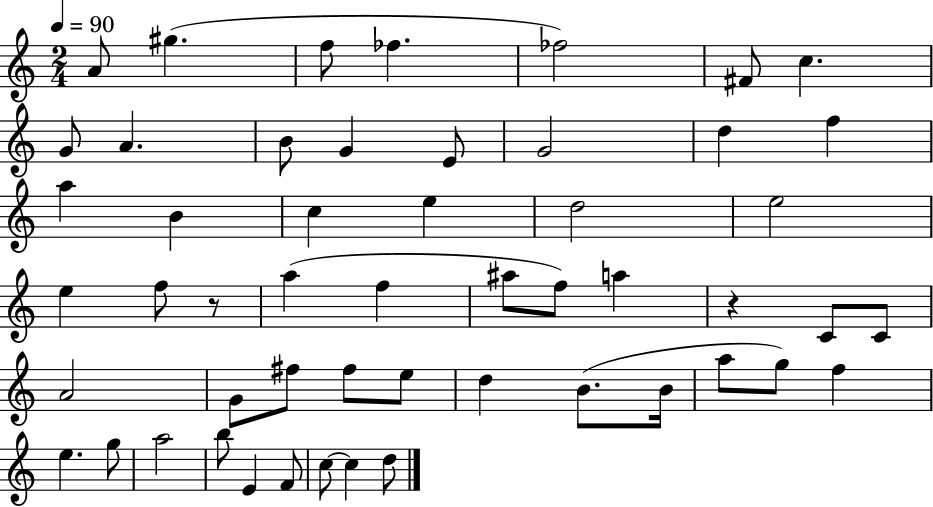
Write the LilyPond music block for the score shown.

{
  \clef treble
  \numericTimeSignature
  \time 2/4
  \key c \major
  \tempo 4 = 90
  a'8 gis''4.( | f''8 fes''4. | fes''2) | fis'8 c''4. | \break g'8 a'4. | b'8 g'4 e'8 | g'2 | d''4 f''4 | \break a''4 b'4 | c''4 e''4 | d''2 | e''2 | \break e''4 f''8 r8 | a''4( f''4 | ais''8 f''8) a''4 | r4 c'8 c'8 | \break a'2 | g'8 fis''8 fis''8 e''8 | d''4 b'8.( b'16 | a''8 g''8) f''4 | \break e''4. g''8 | a''2 | b''8 e'4 f'8 | c''8~ c''4 d''8 | \break \bar "|."
}